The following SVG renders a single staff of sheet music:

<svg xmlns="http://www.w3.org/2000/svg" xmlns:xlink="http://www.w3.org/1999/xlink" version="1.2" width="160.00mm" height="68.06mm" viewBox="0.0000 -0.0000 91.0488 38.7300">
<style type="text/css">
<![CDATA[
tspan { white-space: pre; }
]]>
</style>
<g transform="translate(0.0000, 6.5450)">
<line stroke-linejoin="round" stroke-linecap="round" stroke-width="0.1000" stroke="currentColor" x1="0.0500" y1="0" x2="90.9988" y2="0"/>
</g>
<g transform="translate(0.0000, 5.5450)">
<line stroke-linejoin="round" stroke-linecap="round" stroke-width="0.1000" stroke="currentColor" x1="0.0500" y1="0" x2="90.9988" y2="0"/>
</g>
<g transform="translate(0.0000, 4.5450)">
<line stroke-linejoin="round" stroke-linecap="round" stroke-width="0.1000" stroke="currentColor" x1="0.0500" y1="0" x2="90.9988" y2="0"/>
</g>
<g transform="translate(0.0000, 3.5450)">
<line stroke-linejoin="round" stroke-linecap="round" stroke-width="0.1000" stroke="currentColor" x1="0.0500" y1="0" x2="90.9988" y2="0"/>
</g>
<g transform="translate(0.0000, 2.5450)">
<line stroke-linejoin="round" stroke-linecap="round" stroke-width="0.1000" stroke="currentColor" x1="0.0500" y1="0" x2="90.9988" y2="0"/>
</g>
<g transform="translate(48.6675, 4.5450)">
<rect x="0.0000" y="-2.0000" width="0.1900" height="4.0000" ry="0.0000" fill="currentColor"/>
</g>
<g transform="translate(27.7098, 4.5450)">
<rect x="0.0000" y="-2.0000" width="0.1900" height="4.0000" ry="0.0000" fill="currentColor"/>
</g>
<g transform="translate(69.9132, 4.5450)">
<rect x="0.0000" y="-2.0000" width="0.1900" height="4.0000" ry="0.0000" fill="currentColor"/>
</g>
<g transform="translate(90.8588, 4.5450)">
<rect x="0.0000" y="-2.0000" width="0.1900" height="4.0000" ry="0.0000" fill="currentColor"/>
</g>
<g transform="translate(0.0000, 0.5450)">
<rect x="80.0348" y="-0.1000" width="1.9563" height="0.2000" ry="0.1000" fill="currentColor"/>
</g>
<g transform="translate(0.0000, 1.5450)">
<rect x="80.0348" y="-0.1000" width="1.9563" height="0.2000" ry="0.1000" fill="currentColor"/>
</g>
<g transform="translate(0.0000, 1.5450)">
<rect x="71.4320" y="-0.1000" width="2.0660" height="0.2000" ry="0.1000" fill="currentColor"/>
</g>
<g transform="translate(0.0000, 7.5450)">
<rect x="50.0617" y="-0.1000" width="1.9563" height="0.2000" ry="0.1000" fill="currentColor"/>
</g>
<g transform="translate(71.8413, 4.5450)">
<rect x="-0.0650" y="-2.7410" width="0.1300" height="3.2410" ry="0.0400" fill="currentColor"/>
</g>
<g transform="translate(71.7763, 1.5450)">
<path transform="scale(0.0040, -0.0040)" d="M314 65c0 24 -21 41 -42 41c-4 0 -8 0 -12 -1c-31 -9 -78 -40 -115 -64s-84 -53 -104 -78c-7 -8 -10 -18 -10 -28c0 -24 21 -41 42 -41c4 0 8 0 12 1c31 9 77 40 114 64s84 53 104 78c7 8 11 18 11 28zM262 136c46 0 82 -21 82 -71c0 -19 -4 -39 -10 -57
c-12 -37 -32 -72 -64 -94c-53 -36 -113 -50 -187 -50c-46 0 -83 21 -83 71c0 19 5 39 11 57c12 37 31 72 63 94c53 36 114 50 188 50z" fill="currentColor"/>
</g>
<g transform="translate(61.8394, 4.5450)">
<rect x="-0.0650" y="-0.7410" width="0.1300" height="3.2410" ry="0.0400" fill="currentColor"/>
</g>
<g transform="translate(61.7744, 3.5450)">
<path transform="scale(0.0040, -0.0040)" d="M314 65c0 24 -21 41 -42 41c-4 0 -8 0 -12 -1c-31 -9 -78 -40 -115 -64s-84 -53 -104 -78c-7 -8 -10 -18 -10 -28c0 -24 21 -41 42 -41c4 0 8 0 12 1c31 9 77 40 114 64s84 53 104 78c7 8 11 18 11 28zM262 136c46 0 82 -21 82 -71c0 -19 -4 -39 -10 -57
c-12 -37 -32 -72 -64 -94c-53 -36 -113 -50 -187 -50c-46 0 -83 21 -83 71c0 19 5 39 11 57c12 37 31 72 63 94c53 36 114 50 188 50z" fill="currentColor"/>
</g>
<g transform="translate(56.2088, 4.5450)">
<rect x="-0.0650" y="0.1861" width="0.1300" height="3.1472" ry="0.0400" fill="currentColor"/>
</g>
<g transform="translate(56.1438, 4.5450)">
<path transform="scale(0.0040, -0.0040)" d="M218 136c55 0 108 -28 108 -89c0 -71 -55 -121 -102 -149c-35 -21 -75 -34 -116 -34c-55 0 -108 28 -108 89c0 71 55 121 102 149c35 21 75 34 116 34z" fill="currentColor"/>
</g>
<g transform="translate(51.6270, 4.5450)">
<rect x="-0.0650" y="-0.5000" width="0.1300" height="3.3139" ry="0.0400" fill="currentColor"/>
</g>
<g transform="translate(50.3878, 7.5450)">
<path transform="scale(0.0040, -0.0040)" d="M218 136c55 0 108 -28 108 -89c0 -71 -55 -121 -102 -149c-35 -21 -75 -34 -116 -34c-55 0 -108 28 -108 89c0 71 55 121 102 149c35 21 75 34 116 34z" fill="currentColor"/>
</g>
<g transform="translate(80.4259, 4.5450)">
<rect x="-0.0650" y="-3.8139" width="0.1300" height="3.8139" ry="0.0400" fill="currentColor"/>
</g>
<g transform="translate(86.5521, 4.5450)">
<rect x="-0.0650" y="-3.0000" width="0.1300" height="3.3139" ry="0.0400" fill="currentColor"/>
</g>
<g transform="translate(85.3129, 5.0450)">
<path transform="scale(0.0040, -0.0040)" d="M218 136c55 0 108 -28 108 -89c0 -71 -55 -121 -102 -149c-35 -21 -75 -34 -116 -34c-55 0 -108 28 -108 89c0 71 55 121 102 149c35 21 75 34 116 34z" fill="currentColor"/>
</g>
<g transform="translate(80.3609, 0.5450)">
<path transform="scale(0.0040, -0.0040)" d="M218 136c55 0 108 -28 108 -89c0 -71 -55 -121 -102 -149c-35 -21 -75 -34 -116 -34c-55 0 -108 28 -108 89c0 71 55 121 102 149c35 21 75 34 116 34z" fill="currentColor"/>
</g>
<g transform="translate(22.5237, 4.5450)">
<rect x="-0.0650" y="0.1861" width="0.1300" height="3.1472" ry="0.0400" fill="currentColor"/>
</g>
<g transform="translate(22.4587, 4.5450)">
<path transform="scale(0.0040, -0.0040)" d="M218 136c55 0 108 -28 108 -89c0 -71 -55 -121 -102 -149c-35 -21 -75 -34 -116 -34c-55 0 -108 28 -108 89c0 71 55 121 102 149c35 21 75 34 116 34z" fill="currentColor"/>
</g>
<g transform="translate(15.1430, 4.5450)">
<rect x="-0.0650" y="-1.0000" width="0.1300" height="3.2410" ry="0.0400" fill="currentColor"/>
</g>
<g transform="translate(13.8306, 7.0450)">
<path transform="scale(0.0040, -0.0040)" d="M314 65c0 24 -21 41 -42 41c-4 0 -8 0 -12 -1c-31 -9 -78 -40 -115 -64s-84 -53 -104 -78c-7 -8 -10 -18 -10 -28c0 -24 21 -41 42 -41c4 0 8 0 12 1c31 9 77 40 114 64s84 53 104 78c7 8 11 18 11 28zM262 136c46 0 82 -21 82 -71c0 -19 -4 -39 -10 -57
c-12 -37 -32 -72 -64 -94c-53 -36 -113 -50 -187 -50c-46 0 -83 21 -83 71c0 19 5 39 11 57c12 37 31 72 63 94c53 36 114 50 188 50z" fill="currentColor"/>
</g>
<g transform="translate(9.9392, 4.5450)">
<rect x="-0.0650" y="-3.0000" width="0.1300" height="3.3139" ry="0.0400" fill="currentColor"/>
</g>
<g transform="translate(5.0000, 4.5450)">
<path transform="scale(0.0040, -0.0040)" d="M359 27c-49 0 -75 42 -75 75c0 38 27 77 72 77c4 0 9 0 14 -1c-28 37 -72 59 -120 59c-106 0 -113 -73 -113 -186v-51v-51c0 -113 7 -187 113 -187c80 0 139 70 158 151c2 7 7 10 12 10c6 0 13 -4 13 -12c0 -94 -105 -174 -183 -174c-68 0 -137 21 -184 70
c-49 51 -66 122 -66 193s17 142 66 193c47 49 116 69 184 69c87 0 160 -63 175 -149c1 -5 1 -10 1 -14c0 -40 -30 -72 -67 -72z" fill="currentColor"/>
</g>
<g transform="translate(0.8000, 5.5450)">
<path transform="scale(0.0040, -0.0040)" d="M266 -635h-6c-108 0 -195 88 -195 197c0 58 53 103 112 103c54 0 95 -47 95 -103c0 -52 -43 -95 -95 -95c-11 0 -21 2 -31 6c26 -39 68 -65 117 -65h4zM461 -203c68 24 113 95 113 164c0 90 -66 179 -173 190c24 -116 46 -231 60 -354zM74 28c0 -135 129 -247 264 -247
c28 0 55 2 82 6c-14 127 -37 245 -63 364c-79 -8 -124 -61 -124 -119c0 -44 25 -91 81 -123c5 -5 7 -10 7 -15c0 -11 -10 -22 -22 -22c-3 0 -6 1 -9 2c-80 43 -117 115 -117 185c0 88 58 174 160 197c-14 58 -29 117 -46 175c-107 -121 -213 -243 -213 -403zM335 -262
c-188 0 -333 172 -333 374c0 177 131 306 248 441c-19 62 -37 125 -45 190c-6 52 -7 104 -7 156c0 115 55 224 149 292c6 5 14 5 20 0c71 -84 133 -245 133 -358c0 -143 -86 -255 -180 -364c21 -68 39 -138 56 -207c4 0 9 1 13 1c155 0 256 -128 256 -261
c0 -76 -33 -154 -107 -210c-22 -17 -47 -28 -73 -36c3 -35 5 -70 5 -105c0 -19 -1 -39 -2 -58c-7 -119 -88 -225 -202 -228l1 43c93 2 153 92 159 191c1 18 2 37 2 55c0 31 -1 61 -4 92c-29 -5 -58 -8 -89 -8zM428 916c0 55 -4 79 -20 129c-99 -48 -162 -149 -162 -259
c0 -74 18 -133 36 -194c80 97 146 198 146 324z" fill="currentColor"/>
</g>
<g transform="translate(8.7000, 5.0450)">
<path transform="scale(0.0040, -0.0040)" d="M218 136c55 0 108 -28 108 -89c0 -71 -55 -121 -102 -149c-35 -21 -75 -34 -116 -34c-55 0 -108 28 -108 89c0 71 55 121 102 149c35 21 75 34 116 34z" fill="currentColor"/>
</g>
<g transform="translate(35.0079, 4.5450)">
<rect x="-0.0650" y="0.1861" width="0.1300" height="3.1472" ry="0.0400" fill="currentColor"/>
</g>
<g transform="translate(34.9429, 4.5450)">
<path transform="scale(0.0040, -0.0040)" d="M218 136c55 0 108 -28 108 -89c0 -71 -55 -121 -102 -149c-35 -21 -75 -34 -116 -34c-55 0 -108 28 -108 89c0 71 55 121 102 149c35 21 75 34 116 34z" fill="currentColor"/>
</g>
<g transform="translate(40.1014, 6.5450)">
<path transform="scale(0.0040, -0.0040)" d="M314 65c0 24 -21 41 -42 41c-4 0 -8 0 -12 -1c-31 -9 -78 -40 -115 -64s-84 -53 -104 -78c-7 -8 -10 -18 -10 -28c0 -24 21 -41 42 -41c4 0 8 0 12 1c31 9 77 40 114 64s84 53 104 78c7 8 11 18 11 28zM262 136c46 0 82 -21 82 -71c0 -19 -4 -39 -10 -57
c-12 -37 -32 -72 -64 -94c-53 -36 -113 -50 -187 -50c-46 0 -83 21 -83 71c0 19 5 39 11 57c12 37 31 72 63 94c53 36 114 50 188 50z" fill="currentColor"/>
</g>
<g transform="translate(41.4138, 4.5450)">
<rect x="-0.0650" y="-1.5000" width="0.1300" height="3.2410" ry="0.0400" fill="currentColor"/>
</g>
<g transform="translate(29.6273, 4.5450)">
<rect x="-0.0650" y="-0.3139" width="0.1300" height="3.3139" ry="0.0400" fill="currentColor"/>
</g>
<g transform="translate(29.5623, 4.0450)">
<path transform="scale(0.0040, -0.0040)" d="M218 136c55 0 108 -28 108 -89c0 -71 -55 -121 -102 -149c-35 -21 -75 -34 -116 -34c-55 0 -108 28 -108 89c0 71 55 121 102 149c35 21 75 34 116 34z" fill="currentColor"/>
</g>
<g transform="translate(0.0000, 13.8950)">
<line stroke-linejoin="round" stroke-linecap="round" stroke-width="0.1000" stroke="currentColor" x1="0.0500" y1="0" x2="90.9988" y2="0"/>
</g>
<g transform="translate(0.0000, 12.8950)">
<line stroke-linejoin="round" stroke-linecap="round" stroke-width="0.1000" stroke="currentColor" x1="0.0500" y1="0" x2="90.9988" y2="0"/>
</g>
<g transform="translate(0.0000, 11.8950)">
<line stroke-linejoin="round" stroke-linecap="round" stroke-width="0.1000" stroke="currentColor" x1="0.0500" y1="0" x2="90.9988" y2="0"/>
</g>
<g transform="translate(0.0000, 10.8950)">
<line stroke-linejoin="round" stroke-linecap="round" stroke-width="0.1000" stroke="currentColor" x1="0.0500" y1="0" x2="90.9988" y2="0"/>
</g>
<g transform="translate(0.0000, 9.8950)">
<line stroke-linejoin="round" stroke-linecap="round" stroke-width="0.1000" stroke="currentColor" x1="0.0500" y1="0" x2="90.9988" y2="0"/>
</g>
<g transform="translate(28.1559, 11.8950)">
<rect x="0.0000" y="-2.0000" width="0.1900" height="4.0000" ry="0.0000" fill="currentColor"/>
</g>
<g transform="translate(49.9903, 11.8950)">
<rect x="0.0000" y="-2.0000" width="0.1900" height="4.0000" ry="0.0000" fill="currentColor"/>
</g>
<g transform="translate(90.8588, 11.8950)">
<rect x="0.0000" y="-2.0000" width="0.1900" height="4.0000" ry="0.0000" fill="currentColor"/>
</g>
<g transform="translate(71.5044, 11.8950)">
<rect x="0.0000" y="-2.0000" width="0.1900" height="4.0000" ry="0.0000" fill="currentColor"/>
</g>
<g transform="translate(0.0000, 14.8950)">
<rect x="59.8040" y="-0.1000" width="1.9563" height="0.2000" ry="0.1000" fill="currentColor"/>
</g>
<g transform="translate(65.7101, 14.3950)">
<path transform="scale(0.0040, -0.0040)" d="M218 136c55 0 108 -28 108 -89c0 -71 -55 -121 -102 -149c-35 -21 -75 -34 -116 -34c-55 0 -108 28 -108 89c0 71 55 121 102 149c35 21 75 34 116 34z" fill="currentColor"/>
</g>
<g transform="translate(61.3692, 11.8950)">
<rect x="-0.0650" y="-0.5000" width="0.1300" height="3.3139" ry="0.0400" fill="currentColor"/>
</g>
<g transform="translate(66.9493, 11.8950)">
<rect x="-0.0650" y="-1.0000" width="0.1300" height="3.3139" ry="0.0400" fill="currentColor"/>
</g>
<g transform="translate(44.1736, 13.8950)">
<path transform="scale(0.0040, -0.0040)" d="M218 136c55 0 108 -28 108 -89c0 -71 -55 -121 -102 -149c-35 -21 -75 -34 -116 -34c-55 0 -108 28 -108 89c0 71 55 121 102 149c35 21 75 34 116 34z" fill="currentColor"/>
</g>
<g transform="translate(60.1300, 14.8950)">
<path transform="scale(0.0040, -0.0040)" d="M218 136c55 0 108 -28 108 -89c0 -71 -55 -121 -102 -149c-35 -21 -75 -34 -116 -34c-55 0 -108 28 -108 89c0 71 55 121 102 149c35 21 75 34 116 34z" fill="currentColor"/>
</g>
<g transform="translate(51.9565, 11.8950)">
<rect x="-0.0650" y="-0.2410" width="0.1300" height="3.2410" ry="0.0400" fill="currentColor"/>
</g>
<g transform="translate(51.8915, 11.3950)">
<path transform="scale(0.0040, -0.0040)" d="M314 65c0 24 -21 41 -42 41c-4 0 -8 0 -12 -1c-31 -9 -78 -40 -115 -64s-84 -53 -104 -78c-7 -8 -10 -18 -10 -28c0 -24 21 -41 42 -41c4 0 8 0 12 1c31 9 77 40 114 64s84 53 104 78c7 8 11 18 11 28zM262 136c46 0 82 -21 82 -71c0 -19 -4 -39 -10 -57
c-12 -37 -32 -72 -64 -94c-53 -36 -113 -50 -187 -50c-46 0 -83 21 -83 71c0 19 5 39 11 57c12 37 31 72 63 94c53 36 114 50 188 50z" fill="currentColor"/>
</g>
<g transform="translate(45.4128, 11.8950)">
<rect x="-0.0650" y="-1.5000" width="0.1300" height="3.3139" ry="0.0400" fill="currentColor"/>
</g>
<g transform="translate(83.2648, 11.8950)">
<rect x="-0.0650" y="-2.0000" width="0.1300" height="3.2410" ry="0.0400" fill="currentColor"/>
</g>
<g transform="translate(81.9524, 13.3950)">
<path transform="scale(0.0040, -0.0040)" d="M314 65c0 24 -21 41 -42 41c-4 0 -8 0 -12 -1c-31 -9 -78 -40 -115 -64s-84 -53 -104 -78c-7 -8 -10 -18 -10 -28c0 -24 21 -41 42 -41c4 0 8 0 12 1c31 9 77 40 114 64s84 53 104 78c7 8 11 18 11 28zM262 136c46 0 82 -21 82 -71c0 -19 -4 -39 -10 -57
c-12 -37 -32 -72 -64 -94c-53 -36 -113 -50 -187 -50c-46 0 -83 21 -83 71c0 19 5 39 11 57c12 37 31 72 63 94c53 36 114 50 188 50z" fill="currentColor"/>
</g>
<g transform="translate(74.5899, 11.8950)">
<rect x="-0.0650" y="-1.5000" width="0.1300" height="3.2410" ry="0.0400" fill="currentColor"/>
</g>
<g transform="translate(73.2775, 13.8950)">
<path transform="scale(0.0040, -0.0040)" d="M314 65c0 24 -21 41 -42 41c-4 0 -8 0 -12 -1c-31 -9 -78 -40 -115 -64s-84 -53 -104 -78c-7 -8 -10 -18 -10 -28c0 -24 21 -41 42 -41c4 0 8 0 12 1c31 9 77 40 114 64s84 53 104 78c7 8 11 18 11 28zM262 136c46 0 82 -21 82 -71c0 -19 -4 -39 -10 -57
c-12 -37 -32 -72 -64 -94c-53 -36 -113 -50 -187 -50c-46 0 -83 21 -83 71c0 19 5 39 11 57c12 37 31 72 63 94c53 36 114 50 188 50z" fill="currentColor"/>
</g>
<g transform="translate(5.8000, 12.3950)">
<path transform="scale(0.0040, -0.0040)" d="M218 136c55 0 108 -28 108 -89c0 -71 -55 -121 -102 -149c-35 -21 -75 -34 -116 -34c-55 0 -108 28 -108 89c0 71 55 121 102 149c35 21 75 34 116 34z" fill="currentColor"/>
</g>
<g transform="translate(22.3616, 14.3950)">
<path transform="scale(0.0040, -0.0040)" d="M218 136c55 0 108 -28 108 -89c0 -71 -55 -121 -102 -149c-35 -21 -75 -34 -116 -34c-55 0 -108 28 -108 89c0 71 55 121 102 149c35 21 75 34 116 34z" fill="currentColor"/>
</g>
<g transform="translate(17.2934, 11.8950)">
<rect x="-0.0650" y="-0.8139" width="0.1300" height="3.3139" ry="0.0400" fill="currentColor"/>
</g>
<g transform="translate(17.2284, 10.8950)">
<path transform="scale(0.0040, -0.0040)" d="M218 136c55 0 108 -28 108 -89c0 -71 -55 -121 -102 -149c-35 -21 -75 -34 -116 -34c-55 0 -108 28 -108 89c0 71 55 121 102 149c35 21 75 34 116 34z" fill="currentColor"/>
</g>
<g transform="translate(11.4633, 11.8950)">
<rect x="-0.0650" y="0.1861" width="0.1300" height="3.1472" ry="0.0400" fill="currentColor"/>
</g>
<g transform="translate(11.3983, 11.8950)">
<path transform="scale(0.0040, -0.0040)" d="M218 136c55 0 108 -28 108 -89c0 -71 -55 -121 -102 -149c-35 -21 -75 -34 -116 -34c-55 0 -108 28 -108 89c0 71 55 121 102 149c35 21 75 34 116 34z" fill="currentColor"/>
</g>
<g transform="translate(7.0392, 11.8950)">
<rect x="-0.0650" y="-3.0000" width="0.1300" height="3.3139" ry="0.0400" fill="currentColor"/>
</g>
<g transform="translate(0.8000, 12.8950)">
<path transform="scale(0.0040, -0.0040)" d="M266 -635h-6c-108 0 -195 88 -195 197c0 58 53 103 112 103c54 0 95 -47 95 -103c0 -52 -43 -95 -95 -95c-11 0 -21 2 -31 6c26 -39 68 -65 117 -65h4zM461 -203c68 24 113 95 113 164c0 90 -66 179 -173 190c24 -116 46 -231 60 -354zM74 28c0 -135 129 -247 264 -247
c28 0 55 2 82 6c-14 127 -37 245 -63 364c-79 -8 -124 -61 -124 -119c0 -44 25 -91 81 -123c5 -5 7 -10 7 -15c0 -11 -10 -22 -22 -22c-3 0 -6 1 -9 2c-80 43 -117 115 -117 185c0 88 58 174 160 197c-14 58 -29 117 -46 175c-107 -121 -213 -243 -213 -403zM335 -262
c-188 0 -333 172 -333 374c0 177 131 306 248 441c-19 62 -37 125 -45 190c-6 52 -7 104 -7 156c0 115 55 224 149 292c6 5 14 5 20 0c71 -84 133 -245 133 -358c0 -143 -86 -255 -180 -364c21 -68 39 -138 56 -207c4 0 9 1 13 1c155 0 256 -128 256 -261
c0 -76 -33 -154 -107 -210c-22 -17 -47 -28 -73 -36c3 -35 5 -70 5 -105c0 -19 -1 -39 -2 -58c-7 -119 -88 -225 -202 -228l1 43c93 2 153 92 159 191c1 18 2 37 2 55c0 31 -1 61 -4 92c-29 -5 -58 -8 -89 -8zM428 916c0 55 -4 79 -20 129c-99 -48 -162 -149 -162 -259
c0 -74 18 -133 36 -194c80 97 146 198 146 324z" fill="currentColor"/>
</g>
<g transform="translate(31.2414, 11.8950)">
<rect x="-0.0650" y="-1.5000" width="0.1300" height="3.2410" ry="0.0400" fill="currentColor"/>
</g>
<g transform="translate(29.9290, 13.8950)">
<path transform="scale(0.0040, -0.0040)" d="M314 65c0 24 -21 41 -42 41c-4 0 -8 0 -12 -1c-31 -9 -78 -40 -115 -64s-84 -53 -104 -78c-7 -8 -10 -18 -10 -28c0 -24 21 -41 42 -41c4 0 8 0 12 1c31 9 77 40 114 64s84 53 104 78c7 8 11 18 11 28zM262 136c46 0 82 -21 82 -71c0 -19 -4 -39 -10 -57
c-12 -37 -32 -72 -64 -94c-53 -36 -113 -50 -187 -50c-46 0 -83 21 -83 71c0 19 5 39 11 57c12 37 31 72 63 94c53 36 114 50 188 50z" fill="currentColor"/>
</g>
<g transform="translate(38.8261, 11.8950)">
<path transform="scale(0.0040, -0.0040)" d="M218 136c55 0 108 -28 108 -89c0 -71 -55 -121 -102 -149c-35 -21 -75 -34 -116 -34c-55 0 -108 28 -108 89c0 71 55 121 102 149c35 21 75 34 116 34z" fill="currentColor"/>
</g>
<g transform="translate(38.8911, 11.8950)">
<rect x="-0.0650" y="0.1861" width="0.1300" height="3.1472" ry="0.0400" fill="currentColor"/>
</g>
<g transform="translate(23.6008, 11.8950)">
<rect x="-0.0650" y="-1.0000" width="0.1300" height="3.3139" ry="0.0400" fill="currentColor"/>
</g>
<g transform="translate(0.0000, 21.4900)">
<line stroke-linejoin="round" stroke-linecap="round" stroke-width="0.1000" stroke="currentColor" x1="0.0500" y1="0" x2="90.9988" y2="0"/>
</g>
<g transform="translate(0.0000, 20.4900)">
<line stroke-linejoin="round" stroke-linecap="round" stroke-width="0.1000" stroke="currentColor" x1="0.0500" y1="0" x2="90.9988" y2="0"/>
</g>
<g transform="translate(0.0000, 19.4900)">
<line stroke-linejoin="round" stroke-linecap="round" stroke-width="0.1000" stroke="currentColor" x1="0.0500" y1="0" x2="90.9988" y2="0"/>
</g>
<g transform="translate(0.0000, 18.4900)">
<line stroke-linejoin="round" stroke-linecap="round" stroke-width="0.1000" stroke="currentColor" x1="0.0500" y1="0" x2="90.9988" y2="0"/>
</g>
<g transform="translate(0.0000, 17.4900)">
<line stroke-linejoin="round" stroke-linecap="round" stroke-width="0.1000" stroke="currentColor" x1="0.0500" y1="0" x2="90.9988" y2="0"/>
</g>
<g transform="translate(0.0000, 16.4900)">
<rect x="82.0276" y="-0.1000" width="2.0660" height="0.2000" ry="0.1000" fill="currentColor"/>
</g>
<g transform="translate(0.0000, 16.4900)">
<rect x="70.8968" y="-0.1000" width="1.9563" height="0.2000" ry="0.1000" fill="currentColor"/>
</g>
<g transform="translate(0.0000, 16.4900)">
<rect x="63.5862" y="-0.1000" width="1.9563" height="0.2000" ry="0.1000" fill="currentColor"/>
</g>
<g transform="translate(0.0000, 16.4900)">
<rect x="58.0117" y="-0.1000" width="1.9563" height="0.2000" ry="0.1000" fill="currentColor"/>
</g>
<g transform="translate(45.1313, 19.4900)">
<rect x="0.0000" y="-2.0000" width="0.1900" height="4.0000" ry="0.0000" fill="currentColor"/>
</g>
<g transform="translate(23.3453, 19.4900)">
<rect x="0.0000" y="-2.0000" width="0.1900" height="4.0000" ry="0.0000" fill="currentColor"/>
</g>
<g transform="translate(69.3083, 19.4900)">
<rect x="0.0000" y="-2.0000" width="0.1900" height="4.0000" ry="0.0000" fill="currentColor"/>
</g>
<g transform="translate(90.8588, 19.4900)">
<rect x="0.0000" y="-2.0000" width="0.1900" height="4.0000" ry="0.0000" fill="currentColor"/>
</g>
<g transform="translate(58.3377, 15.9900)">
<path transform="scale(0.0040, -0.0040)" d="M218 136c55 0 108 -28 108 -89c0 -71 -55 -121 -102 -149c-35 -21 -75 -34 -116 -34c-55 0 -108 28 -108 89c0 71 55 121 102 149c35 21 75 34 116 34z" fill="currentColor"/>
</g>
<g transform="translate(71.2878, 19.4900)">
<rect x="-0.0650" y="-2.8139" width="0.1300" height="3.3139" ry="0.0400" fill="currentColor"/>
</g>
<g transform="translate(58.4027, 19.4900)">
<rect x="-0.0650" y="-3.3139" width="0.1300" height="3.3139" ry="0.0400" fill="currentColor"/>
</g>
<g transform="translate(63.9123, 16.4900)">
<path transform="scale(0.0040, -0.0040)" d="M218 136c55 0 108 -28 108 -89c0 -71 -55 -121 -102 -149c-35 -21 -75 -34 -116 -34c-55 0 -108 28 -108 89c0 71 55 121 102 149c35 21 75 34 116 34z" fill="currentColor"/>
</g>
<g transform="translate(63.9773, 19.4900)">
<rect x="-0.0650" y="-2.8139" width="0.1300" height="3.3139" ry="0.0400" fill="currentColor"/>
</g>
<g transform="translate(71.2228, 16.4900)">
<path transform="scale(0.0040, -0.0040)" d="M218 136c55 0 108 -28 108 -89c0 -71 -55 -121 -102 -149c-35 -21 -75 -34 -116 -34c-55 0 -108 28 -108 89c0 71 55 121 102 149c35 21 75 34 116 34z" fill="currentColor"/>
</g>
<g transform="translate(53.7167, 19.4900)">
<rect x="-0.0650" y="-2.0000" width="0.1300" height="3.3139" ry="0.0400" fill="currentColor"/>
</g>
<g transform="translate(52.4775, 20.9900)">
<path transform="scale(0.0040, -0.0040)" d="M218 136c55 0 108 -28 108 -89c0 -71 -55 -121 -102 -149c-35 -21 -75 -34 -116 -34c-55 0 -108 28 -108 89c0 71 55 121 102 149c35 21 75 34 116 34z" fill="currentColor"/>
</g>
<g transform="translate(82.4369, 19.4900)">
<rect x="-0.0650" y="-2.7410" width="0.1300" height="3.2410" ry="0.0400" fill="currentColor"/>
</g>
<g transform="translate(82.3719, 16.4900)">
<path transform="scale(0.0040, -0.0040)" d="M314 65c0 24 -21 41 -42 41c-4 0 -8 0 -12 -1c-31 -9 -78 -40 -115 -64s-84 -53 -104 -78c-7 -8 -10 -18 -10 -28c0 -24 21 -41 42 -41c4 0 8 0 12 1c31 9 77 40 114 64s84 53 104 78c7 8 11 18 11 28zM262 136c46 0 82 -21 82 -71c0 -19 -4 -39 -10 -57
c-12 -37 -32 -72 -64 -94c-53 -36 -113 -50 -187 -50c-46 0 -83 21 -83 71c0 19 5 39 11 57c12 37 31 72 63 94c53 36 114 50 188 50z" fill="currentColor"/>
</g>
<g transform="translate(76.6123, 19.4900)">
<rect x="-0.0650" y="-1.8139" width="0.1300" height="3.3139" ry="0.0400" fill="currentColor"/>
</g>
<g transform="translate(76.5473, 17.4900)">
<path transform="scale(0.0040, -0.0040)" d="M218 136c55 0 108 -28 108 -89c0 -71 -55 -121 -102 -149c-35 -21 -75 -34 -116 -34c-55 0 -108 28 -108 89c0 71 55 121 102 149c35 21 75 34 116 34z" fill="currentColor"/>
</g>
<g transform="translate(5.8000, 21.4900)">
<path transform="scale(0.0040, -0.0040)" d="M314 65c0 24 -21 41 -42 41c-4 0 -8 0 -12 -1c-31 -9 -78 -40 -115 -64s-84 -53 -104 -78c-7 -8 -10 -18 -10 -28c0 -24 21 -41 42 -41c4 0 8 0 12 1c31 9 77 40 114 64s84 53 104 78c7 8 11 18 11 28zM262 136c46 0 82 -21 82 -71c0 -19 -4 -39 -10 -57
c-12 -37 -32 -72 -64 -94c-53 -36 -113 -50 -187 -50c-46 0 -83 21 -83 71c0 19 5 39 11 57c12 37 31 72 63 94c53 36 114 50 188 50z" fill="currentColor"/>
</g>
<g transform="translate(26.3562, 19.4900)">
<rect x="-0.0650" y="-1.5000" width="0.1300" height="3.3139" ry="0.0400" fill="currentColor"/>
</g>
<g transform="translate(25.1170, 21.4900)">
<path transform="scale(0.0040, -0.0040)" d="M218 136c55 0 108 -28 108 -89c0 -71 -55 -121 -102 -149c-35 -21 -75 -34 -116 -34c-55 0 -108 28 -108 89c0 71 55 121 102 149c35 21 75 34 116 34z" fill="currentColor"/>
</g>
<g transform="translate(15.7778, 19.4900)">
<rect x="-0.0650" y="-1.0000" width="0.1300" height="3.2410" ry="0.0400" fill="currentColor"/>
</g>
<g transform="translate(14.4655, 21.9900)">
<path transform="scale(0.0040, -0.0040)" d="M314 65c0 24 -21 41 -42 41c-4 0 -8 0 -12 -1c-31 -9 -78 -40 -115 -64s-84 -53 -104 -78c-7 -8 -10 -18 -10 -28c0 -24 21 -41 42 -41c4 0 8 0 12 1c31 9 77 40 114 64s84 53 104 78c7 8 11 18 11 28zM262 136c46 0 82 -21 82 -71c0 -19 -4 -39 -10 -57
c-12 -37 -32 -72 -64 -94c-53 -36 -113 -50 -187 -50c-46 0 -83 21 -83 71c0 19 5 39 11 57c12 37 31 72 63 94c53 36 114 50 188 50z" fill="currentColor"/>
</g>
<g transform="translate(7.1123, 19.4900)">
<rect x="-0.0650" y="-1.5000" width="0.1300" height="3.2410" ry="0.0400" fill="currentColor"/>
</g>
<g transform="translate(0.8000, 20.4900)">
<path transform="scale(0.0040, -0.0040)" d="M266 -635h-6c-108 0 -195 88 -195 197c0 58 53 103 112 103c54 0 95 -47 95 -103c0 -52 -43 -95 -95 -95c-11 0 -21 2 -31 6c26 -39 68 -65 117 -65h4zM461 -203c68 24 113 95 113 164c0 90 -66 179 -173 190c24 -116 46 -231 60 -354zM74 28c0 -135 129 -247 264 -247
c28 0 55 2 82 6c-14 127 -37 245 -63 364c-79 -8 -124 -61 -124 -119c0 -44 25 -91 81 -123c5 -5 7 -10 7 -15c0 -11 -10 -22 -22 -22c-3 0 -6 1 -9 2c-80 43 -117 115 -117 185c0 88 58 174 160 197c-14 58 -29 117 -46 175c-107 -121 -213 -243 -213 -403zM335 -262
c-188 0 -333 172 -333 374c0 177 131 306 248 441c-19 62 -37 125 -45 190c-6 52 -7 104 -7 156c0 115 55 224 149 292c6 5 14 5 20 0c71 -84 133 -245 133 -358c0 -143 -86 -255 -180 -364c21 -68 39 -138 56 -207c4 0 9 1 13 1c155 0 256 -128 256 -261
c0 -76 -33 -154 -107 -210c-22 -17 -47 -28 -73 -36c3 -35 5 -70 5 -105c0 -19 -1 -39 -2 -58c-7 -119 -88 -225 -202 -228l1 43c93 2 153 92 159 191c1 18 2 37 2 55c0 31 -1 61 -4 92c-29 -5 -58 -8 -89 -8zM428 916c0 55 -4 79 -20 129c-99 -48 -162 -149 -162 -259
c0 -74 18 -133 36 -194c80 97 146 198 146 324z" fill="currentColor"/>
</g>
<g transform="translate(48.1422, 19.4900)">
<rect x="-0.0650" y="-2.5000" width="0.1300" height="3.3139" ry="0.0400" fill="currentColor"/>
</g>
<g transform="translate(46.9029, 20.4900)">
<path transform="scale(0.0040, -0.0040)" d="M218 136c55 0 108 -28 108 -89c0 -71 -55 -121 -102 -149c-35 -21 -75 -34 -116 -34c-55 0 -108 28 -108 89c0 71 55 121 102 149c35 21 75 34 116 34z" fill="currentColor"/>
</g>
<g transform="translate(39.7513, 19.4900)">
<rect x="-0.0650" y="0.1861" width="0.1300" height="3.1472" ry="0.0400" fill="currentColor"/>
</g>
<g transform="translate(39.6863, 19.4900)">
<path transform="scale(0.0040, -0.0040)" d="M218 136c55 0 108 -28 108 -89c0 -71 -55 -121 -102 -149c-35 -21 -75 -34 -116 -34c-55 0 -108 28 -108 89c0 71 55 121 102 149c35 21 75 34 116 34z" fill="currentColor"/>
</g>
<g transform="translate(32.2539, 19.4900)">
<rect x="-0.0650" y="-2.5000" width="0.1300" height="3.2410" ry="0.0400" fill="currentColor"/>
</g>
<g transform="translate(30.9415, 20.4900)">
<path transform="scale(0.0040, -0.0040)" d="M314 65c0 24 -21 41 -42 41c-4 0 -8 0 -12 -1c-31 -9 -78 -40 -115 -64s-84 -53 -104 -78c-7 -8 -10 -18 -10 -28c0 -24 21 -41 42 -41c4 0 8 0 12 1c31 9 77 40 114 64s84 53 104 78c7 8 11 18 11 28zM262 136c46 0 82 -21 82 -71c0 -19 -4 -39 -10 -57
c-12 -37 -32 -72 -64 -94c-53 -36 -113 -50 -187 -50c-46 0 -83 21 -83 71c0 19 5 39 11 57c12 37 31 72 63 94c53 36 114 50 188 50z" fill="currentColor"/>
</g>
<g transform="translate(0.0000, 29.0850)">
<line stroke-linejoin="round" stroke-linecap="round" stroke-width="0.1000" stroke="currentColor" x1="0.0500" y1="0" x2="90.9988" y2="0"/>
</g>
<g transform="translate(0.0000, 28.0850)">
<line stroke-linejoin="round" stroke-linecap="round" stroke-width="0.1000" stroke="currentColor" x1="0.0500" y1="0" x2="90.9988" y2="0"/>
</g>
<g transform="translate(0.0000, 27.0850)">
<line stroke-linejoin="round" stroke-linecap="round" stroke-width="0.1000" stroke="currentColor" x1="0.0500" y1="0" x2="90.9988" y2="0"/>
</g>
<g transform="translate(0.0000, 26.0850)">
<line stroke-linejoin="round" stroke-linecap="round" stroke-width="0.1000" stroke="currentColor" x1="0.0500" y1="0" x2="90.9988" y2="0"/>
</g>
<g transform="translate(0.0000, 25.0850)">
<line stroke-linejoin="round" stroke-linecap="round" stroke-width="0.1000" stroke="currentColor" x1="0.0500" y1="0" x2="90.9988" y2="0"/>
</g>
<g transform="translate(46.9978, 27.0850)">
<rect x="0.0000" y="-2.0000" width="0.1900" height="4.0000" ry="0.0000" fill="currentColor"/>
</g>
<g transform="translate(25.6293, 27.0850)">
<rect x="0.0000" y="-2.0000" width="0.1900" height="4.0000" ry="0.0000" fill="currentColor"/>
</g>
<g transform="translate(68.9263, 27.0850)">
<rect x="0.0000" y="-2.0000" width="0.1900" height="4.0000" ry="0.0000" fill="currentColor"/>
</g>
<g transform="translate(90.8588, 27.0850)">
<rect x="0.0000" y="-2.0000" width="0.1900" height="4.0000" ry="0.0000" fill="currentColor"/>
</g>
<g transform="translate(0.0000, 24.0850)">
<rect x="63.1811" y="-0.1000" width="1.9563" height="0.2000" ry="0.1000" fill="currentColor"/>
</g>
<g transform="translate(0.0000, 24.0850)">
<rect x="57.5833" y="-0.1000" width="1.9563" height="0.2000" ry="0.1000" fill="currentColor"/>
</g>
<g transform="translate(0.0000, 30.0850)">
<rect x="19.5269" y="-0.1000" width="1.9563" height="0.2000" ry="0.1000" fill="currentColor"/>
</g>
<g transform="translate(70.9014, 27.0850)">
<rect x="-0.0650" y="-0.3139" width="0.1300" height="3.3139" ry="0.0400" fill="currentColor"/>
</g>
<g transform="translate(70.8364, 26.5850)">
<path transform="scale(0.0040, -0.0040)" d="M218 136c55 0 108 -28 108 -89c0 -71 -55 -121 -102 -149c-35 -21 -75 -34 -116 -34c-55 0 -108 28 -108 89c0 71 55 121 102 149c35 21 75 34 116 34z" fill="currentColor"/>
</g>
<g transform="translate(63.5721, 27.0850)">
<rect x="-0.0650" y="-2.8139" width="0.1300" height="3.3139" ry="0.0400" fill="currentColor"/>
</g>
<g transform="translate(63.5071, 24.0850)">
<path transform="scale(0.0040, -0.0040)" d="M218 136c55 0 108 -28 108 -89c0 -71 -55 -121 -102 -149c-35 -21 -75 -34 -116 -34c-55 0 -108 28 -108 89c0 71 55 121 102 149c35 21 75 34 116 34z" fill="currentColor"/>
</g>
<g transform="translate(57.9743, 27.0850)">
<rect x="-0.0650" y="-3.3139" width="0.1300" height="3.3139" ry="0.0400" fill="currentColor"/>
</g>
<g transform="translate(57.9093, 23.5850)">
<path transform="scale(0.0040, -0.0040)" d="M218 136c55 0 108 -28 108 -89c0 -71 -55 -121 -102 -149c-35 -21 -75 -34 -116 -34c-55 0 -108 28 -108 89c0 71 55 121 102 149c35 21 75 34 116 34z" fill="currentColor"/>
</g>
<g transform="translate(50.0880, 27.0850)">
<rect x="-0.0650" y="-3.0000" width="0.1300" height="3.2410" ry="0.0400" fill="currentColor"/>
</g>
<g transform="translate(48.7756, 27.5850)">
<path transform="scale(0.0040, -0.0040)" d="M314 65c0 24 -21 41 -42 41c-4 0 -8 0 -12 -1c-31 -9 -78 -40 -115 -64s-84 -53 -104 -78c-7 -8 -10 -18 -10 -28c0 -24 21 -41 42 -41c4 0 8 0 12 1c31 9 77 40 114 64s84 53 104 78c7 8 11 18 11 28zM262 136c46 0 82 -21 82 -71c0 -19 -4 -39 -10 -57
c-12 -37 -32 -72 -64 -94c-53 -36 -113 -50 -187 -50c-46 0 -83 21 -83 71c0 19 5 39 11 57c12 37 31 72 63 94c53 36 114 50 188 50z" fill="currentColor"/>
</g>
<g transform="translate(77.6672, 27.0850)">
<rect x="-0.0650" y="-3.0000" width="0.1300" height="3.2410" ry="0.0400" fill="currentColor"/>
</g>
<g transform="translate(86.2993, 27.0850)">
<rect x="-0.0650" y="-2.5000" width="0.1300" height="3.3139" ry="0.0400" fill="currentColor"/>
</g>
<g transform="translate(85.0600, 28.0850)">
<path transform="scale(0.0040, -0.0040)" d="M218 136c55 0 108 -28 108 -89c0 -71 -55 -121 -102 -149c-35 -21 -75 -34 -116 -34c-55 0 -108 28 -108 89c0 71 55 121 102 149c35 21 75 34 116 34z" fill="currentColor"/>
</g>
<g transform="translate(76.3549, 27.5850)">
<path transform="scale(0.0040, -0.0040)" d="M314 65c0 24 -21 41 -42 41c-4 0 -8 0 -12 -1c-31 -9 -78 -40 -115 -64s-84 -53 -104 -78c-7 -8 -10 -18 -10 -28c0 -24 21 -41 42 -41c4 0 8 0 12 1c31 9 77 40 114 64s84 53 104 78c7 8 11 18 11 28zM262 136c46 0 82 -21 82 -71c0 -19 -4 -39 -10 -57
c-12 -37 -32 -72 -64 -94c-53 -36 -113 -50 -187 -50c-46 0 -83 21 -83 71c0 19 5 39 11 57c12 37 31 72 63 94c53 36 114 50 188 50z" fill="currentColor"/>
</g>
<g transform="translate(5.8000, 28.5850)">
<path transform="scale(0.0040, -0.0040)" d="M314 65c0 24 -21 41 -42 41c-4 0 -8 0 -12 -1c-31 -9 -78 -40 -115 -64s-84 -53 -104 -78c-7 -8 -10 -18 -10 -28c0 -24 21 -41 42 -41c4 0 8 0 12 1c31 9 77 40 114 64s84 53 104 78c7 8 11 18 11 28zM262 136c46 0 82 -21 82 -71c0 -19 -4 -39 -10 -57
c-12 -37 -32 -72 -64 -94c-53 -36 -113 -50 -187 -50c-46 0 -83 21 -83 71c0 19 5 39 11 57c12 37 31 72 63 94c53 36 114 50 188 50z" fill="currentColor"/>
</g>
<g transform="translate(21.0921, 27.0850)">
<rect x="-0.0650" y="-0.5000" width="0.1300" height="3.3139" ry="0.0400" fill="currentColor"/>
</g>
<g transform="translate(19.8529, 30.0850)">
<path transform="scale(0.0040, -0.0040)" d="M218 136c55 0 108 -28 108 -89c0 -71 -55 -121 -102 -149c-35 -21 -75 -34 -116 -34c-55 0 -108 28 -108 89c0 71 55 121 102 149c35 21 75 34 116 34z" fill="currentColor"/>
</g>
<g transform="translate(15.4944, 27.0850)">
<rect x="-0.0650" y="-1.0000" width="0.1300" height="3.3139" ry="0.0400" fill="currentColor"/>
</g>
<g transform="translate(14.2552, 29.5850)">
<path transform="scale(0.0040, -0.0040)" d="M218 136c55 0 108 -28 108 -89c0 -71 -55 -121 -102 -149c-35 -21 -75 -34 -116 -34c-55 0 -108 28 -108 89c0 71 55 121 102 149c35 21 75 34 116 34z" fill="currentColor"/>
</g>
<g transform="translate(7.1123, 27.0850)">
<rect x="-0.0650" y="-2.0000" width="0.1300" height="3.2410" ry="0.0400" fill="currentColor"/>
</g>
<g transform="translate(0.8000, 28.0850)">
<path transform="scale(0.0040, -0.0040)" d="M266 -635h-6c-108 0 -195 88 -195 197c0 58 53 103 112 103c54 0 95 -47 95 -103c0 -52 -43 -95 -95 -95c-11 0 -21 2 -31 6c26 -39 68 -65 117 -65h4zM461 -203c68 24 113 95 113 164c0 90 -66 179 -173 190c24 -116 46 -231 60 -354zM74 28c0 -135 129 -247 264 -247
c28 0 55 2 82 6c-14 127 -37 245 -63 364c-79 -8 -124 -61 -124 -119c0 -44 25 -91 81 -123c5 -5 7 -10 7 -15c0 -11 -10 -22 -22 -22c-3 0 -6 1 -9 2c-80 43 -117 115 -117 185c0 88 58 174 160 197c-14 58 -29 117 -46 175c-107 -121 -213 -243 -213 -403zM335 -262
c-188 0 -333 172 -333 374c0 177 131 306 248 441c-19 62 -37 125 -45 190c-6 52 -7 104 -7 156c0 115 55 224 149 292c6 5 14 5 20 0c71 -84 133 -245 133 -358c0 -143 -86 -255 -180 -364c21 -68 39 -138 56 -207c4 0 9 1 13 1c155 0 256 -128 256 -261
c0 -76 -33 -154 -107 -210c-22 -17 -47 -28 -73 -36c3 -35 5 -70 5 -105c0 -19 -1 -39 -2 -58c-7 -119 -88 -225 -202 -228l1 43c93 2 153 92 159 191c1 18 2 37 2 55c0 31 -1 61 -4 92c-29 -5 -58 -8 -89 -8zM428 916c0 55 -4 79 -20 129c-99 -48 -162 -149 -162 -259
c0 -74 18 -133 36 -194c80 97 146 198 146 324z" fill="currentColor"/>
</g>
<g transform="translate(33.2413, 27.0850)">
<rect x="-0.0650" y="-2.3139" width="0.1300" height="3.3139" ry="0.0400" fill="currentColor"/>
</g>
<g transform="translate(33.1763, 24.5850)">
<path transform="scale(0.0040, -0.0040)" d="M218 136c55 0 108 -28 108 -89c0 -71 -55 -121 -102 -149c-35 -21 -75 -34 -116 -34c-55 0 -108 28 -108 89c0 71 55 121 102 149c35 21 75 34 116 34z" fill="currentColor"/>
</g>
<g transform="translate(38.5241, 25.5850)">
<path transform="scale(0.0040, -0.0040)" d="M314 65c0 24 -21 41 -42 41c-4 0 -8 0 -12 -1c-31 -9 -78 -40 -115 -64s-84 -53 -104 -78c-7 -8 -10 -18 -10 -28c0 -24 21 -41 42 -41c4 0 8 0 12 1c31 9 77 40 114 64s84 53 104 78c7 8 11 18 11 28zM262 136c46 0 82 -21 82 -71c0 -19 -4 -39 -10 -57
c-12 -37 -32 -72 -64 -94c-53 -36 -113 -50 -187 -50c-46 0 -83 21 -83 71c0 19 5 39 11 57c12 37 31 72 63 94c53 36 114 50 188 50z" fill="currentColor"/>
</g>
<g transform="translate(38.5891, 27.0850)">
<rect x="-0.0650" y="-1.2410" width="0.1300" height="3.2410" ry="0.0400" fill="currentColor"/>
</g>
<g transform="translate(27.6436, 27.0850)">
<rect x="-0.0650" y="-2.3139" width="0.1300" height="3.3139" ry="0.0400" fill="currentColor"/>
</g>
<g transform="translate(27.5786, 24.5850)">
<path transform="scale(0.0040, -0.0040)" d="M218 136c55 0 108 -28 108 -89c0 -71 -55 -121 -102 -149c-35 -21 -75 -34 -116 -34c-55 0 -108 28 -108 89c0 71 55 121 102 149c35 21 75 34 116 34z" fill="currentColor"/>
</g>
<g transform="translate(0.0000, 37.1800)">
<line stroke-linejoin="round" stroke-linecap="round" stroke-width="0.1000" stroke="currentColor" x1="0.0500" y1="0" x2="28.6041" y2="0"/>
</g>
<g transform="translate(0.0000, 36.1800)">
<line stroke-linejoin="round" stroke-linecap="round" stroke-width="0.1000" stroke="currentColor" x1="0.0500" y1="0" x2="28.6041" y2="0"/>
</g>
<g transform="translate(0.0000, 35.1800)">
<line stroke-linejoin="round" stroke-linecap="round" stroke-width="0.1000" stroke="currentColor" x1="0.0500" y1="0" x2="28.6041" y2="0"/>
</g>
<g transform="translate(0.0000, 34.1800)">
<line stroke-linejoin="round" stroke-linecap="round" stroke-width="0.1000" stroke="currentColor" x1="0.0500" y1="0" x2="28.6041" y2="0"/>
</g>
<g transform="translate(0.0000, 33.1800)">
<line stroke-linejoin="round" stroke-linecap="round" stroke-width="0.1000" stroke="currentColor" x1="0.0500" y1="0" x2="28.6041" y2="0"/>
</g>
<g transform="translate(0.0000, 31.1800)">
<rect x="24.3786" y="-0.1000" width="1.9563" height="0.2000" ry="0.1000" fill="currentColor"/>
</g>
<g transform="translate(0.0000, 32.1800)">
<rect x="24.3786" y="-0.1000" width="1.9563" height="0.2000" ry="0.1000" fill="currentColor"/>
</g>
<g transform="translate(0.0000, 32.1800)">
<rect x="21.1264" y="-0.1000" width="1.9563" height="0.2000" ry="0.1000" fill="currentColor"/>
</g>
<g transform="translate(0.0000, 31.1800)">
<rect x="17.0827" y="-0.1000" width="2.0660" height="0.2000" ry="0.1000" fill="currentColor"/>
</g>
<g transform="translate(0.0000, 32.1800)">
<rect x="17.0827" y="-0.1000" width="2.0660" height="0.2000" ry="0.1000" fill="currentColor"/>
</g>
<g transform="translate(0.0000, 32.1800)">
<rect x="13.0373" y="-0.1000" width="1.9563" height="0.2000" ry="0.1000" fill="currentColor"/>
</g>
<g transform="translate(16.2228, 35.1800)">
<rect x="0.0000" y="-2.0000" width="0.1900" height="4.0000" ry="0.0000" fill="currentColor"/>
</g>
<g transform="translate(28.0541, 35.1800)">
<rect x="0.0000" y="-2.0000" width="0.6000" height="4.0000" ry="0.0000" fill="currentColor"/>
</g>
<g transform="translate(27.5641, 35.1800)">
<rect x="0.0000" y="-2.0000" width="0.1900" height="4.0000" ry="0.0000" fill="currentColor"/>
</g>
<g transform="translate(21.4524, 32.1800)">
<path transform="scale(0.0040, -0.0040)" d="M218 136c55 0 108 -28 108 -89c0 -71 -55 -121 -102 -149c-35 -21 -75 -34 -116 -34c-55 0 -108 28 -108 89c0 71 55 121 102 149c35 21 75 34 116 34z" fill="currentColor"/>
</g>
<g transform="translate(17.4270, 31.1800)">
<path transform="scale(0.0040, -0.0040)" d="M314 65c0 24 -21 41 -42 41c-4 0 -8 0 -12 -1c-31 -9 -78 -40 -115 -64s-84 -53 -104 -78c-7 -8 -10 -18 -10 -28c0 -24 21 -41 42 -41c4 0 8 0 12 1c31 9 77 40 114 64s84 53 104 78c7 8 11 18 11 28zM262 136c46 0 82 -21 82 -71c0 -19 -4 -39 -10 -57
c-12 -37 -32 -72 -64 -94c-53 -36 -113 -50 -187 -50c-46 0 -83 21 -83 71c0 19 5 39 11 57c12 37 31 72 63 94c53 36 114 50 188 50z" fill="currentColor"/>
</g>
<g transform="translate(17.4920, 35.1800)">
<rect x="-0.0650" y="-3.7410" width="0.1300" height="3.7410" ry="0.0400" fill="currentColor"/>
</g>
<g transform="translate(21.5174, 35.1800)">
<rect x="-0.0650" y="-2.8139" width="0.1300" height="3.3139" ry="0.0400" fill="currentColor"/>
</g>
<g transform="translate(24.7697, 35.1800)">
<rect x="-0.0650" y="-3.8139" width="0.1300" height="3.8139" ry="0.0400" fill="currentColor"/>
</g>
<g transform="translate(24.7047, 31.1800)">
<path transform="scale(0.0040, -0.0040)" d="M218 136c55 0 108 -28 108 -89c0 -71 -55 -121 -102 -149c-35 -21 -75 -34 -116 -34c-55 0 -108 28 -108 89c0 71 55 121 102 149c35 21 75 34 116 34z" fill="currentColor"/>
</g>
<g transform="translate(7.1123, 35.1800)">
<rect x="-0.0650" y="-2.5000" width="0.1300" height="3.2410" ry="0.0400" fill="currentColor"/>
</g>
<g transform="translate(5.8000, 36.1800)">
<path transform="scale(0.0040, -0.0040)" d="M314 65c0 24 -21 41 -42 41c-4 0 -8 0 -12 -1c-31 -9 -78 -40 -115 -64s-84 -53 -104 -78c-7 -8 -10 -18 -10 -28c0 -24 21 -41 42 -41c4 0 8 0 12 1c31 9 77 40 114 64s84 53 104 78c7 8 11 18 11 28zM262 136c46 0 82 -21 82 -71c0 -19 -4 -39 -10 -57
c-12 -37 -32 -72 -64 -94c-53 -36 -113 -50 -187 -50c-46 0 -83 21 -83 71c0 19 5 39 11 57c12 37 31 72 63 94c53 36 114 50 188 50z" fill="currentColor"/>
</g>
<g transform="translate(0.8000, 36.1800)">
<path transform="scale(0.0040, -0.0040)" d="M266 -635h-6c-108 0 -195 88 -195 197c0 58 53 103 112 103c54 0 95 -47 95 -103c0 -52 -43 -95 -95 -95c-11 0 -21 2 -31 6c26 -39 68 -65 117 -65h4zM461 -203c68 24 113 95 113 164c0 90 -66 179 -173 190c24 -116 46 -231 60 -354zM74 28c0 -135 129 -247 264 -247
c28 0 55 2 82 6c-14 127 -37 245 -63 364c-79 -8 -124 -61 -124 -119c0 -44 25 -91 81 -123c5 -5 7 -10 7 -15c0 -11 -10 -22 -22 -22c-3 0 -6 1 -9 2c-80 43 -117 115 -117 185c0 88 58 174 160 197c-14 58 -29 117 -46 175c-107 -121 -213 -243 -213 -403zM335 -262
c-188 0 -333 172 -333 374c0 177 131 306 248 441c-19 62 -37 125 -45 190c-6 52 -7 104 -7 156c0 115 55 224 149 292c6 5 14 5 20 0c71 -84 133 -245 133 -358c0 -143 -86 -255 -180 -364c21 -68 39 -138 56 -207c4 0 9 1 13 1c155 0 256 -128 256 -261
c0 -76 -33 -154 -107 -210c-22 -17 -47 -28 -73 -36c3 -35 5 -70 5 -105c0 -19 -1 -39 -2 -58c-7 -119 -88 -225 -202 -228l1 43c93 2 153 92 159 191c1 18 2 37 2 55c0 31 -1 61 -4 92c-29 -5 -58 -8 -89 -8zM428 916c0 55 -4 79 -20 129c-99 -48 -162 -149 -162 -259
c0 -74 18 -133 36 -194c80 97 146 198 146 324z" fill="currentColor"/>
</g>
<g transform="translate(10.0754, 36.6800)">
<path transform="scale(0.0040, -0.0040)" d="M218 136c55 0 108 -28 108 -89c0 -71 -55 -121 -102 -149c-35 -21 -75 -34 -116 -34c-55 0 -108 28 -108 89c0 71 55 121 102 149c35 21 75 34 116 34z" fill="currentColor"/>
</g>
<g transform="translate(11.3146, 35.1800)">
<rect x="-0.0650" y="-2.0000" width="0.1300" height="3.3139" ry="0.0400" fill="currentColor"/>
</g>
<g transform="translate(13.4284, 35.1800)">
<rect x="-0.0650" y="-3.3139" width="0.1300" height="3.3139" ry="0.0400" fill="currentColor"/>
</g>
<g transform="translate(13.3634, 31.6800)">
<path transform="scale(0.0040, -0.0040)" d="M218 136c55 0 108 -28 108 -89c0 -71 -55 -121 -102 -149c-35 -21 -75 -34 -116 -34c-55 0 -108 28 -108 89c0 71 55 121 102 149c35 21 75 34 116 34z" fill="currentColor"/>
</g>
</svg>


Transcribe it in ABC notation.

X:1
T:
M:C
L:1/8
K:C
A2 D4 B2 | c2 B2 E4 | C2 B2 d4 | a4 c'2 A2 |
A2 B2 d2 D2 | E4 B2 E2 | c4 C2 D2 | E4 F4 |
E4 D4 | E2 G4 B2 | G2 F2 b2 a2 | a2 f2 a4 |
F4 D2 C2 | g2 g2 e4 | A4 b2 a2 | c2 A4 G2 |
G4 F2 b2 | c'4 a2 c'2 |]